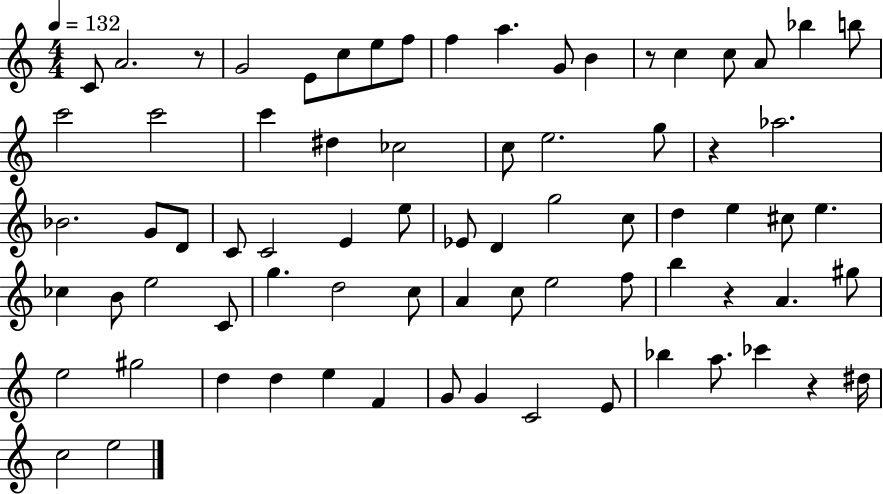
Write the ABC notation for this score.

X:1
T:
M:4/4
L:1/8
Q:1/4=132
K:C
C A6 z | G4 E c e f | f2 a3 G B2 | z c2 c A _b2 =b |
c'4 c'4 | c'2 ^d2 _c4 | c e6 g | z2 _a6 |
_B6 G D | C C4 E2 e | _E D2 g4 c | d2 e2 ^c e3 |
_c2 B e4 =C | g3 d4 c | A2 c e4 f | b2 z2 A3 ^g |
e4 ^g4 | d2 d2 e2 F2 | G G2 C4 E | _b2 a3/2 _c'2 z2 ^d/2 |
c4 e4 |]